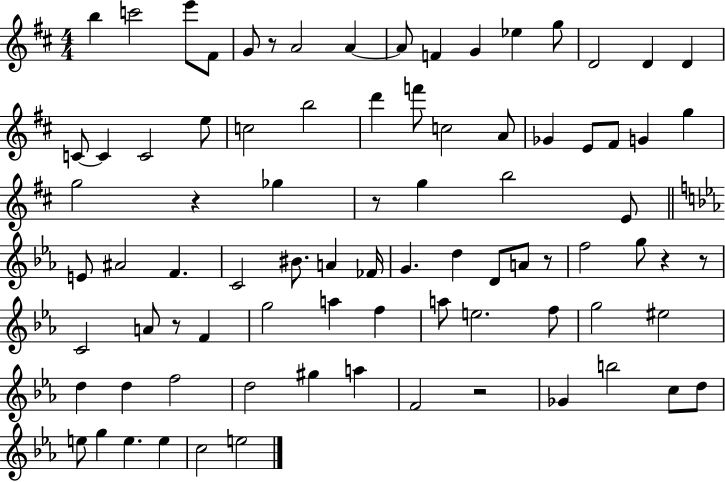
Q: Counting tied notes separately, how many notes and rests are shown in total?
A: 84